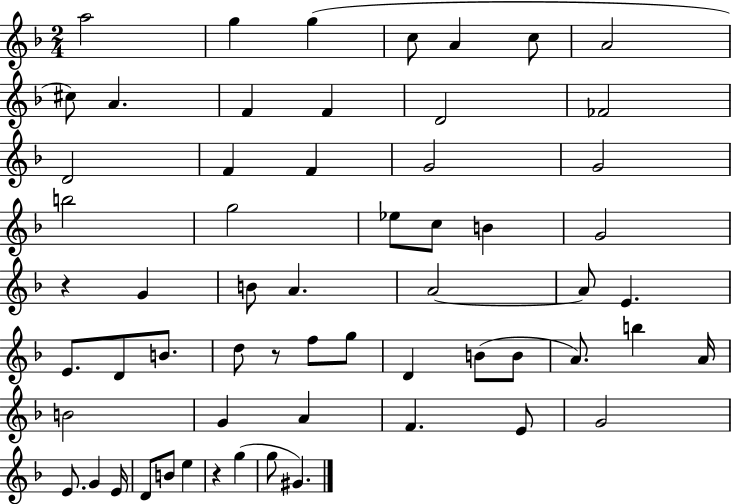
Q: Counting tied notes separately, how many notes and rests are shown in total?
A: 60